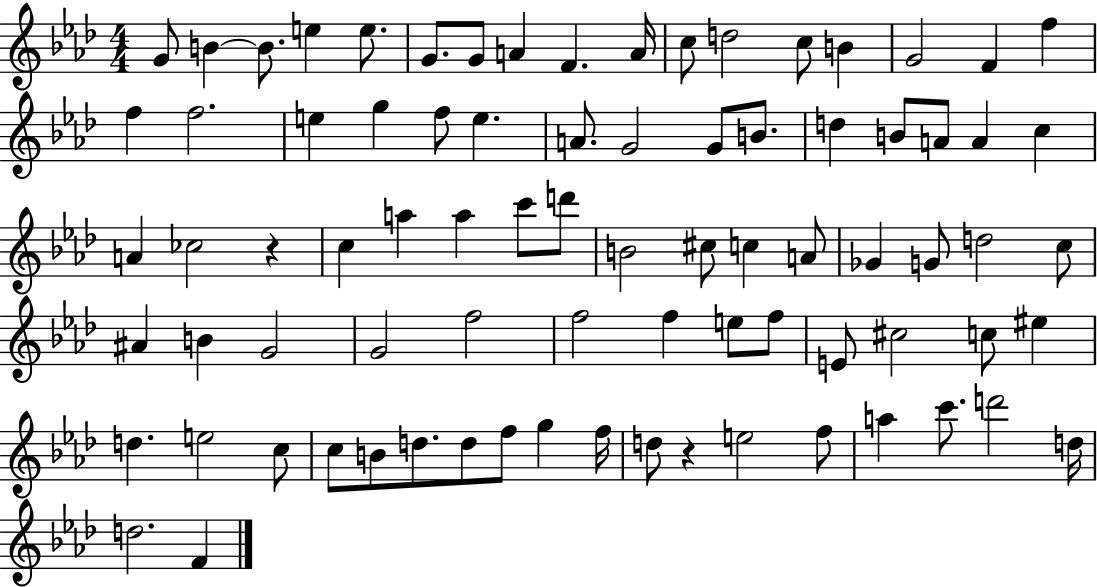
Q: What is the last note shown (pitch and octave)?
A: F4